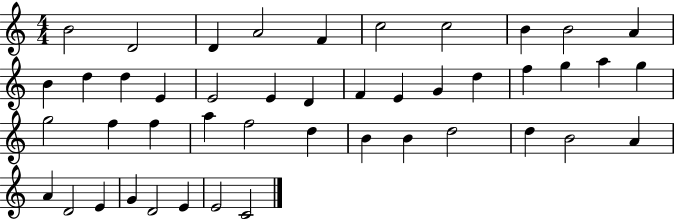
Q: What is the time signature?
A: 4/4